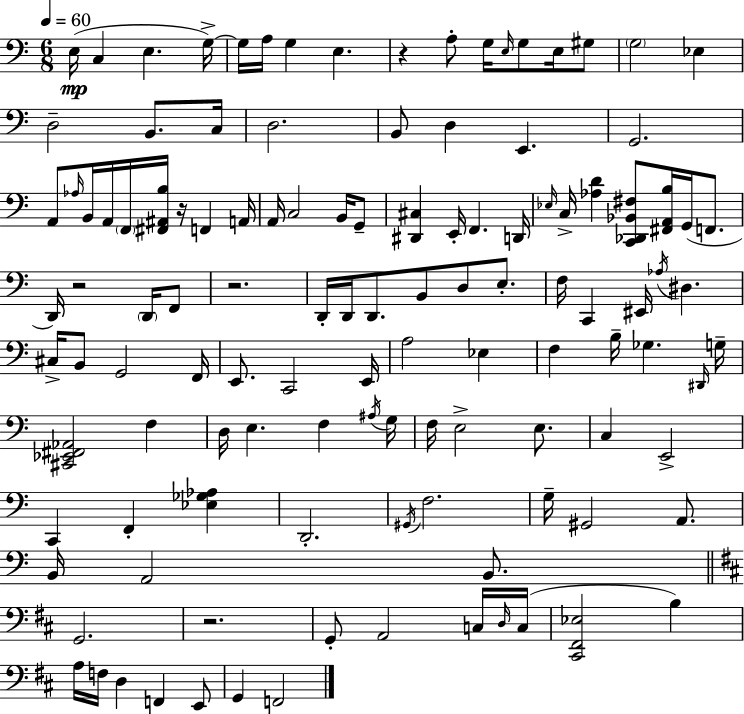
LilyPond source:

{
  \clef bass
  \numericTimeSignature
  \time 6/8
  \key c \major
  \tempo 4 = 60
  e16(\mp c4 e4. g16->~) | g16 a16 g4 e4. | r4 a8-. g16 \grace { e16 } g8 e16 gis8 | \parenthesize g2 ees4 | \break d2-- b,8. c16 | d2. | b,8 d4 e,4. | g,2. | \break a,8 \grace { aes16 } b,16 a,16 \parenthesize f,16 <fis, ais, b>16 r16 f,4 a,16 | a,16 c2 b,16 g,8-- | <dis, cis>4 e,16-. f,4. d,16 | \grace { ees16 } c16-> <aes d'>4 <c, des, bes, fis>8 <fis, a, b>16 g,16( f,8. | \break d,16) r2 \parenthesize d,16 f,8 | r2. | d,16-. d,16 d,8. b,8 d8 e8.-. | f16 c,4 eis,16 \acciaccatura { aes16 } dis4. | \break cis16-> b,8 g,2 f,16 | e,8. c,2 e,16 | a2 ees4 | f4 b16-- ges4. \grace { dis,16 } g16-- | \break <cis, ees, fis, aes,>2 f4 | d16 e4. f4 \acciaccatura { ais16 } g16 | f16 e2-> e8. | c4 e,2-> | \break c,4 f,4-. <ees ges aes>4 | d,2.-. | \acciaccatura { gis,16 } f2. | g16-- gis,2 a,8. | \break b,16 a,2 b,8. | \bar "||" \break \key b \minor g,2. | r2. | g,8-. a,2 c16 \grace { d16 } c16( | <cis, fis, ees>2 b4) | \break a16 f16 d4 f,4 e,8 | g,4 f,2 | \bar "|."
}